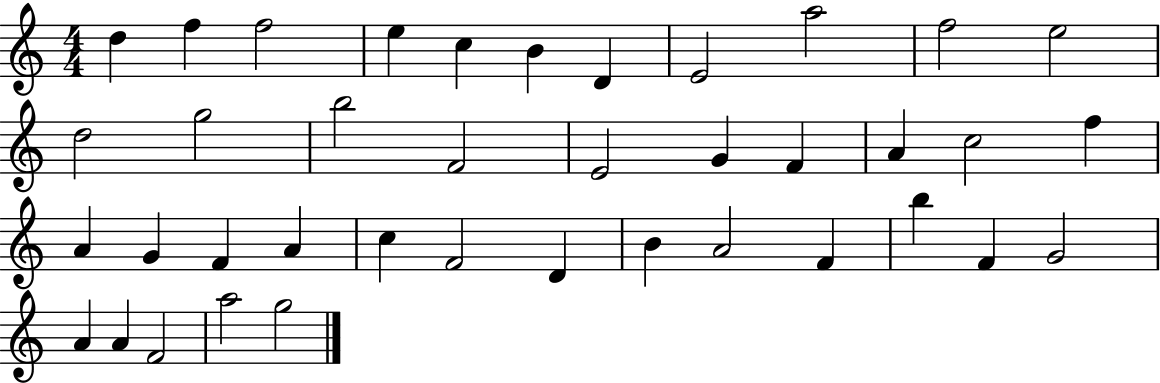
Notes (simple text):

D5/q F5/q F5/h E5/q C5/q B4/q D4/q E4/h A5/h F5/h E5/h D5/h G5/h B5/h F4/h E4/h G4/q F4/q A4/q C5/h F5/q A4/q G4/q F4/q A4/q C5/q F4/h D4/q B4/q A4/h F4/q B5/q F4/q G4/h A4/q A4/q F4/h A5/h G5/h